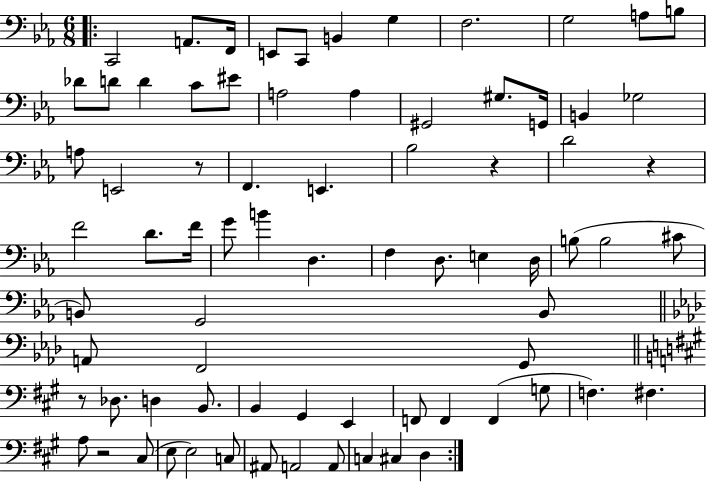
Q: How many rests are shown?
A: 5